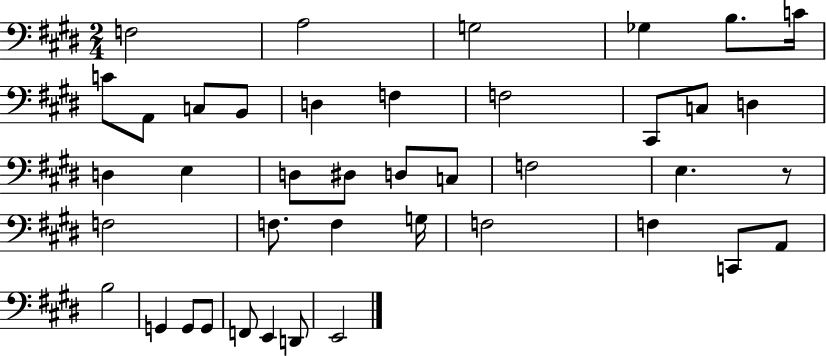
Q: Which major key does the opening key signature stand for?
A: E major